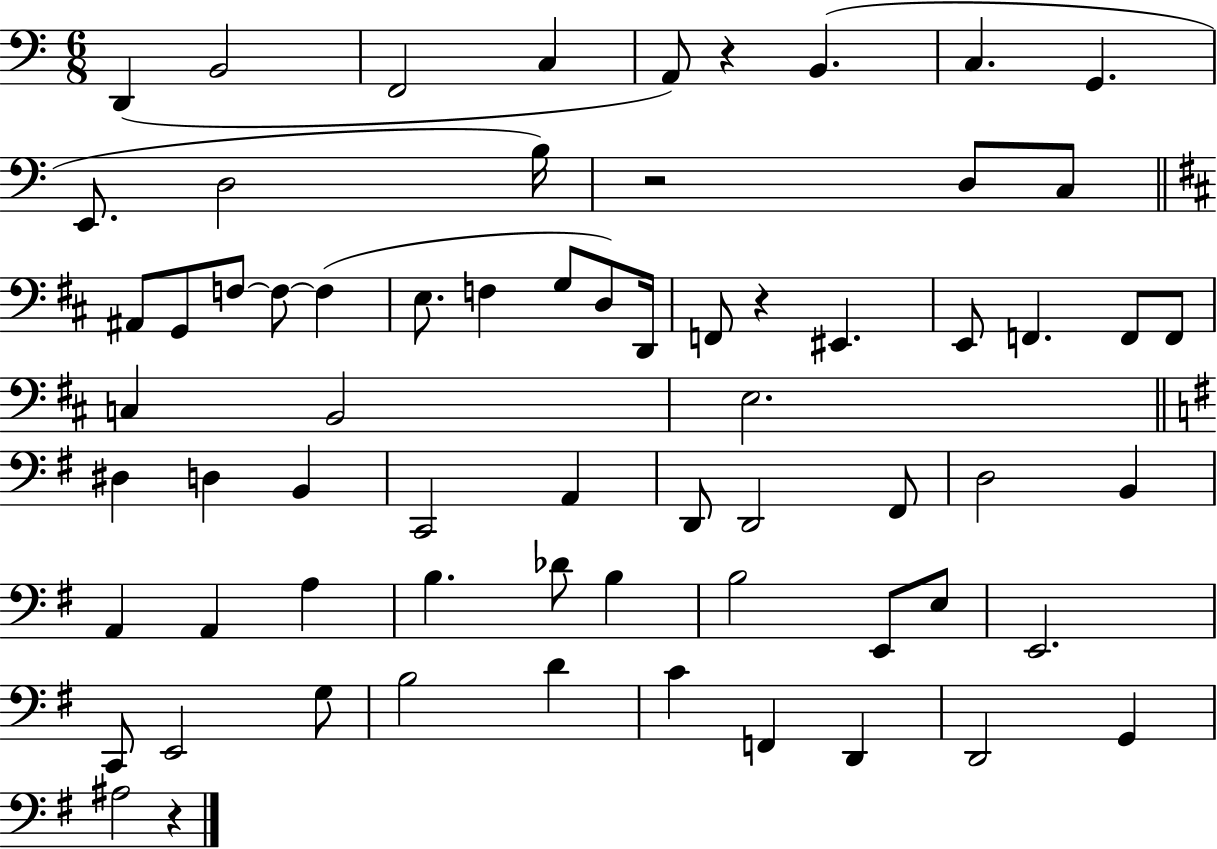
{
  \clef bass
  \numericTimeSignature
  \time 6/8
  \key c \major
  d,4( b,2 | f,2 c4 | a,8) r4 b,4.( | c4. g,4. | \break e,8. d2 b16) | r2 d8 c8 | \bar "||" \break \key d \major ais,8 g,8 f8~ f8~ f4( | e8. f4 g8 d8) d,16 | f,8 r4 eis,4. | e,8 f,4. f,8 f,8 | \break c4 b,2 | e2. | \bar "||" \break \key g \major dis4 d4 b,4 | c,2 a,4 | d,8 d,2 fis,8 | d2 b,4 | \break a,4 a,4 a4 | b4. des'8 b4 | b2 e,8 e8 | e,2. | \break c,8 e,2 g8 | b2 d'4 | c'4 f,4 d,4 | d,2 g,4 | \break ais2 r4 | \bar "|."
}